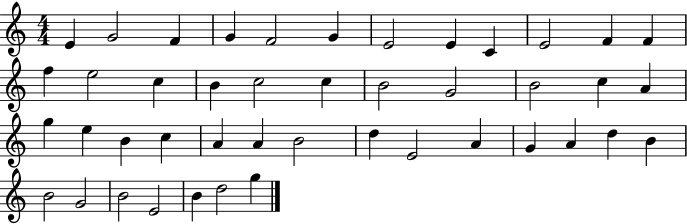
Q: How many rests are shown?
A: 0